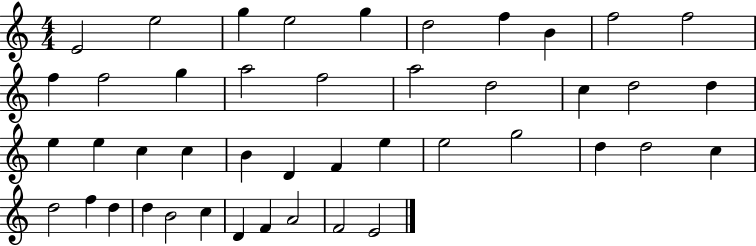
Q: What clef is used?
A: treble